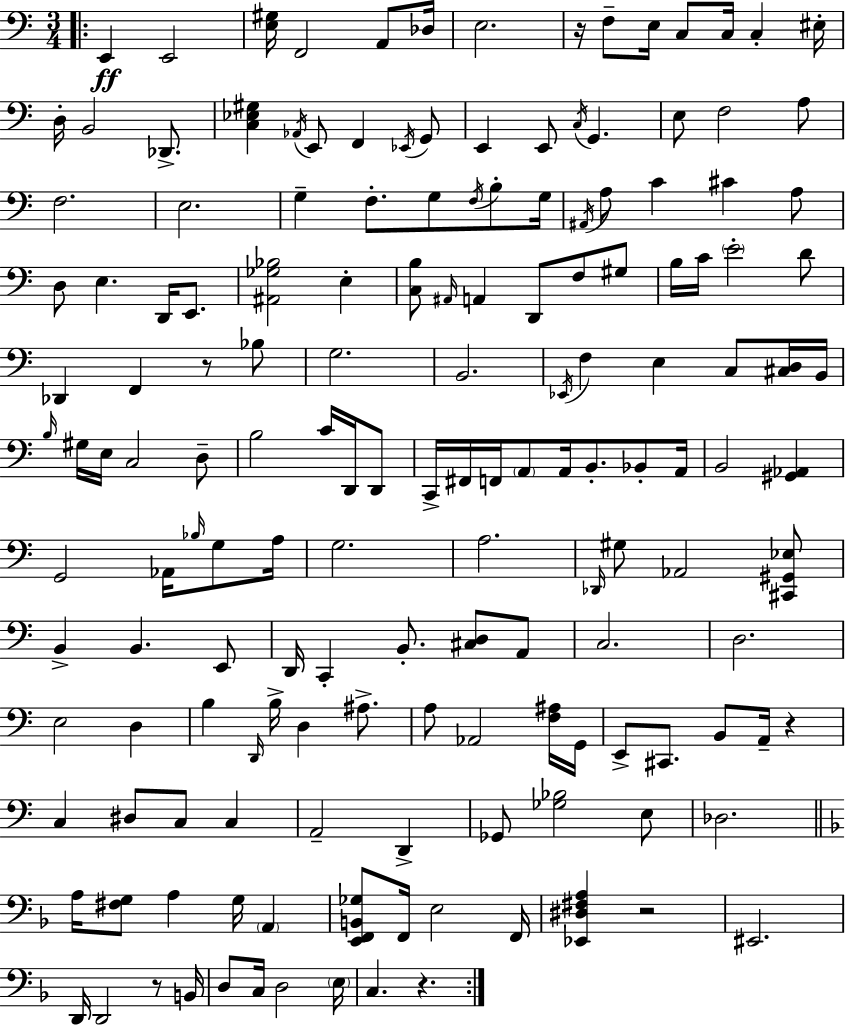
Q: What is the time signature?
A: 3/4